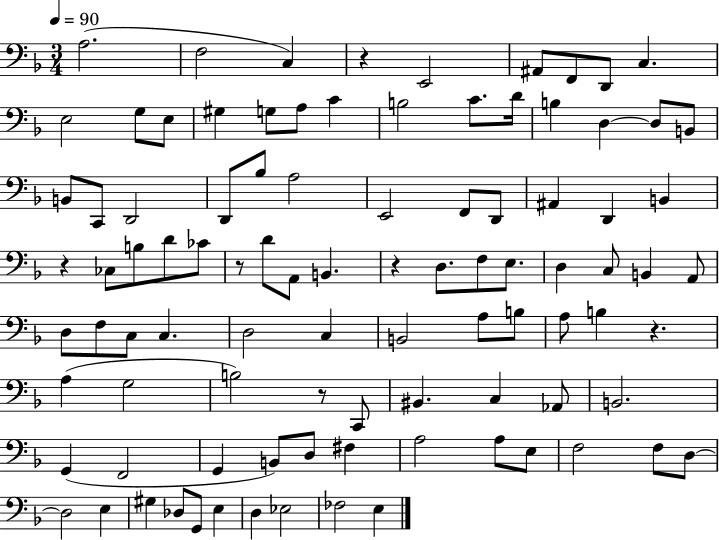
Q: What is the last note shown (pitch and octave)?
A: E3